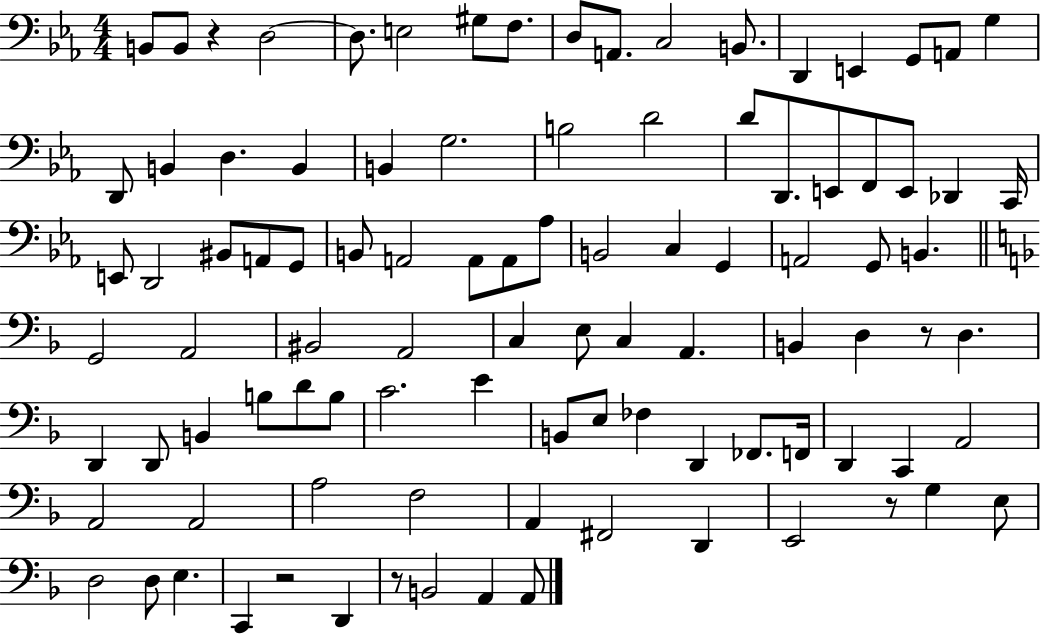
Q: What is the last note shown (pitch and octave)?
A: A2